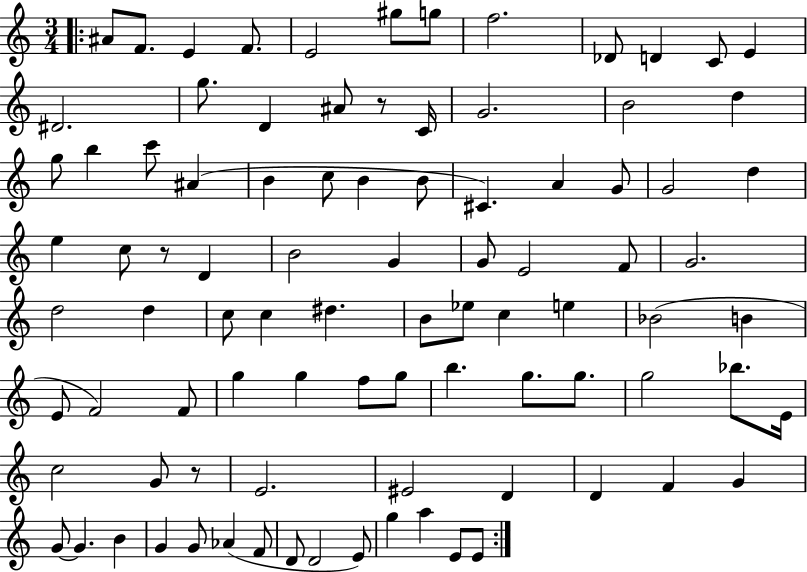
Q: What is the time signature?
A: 3/4